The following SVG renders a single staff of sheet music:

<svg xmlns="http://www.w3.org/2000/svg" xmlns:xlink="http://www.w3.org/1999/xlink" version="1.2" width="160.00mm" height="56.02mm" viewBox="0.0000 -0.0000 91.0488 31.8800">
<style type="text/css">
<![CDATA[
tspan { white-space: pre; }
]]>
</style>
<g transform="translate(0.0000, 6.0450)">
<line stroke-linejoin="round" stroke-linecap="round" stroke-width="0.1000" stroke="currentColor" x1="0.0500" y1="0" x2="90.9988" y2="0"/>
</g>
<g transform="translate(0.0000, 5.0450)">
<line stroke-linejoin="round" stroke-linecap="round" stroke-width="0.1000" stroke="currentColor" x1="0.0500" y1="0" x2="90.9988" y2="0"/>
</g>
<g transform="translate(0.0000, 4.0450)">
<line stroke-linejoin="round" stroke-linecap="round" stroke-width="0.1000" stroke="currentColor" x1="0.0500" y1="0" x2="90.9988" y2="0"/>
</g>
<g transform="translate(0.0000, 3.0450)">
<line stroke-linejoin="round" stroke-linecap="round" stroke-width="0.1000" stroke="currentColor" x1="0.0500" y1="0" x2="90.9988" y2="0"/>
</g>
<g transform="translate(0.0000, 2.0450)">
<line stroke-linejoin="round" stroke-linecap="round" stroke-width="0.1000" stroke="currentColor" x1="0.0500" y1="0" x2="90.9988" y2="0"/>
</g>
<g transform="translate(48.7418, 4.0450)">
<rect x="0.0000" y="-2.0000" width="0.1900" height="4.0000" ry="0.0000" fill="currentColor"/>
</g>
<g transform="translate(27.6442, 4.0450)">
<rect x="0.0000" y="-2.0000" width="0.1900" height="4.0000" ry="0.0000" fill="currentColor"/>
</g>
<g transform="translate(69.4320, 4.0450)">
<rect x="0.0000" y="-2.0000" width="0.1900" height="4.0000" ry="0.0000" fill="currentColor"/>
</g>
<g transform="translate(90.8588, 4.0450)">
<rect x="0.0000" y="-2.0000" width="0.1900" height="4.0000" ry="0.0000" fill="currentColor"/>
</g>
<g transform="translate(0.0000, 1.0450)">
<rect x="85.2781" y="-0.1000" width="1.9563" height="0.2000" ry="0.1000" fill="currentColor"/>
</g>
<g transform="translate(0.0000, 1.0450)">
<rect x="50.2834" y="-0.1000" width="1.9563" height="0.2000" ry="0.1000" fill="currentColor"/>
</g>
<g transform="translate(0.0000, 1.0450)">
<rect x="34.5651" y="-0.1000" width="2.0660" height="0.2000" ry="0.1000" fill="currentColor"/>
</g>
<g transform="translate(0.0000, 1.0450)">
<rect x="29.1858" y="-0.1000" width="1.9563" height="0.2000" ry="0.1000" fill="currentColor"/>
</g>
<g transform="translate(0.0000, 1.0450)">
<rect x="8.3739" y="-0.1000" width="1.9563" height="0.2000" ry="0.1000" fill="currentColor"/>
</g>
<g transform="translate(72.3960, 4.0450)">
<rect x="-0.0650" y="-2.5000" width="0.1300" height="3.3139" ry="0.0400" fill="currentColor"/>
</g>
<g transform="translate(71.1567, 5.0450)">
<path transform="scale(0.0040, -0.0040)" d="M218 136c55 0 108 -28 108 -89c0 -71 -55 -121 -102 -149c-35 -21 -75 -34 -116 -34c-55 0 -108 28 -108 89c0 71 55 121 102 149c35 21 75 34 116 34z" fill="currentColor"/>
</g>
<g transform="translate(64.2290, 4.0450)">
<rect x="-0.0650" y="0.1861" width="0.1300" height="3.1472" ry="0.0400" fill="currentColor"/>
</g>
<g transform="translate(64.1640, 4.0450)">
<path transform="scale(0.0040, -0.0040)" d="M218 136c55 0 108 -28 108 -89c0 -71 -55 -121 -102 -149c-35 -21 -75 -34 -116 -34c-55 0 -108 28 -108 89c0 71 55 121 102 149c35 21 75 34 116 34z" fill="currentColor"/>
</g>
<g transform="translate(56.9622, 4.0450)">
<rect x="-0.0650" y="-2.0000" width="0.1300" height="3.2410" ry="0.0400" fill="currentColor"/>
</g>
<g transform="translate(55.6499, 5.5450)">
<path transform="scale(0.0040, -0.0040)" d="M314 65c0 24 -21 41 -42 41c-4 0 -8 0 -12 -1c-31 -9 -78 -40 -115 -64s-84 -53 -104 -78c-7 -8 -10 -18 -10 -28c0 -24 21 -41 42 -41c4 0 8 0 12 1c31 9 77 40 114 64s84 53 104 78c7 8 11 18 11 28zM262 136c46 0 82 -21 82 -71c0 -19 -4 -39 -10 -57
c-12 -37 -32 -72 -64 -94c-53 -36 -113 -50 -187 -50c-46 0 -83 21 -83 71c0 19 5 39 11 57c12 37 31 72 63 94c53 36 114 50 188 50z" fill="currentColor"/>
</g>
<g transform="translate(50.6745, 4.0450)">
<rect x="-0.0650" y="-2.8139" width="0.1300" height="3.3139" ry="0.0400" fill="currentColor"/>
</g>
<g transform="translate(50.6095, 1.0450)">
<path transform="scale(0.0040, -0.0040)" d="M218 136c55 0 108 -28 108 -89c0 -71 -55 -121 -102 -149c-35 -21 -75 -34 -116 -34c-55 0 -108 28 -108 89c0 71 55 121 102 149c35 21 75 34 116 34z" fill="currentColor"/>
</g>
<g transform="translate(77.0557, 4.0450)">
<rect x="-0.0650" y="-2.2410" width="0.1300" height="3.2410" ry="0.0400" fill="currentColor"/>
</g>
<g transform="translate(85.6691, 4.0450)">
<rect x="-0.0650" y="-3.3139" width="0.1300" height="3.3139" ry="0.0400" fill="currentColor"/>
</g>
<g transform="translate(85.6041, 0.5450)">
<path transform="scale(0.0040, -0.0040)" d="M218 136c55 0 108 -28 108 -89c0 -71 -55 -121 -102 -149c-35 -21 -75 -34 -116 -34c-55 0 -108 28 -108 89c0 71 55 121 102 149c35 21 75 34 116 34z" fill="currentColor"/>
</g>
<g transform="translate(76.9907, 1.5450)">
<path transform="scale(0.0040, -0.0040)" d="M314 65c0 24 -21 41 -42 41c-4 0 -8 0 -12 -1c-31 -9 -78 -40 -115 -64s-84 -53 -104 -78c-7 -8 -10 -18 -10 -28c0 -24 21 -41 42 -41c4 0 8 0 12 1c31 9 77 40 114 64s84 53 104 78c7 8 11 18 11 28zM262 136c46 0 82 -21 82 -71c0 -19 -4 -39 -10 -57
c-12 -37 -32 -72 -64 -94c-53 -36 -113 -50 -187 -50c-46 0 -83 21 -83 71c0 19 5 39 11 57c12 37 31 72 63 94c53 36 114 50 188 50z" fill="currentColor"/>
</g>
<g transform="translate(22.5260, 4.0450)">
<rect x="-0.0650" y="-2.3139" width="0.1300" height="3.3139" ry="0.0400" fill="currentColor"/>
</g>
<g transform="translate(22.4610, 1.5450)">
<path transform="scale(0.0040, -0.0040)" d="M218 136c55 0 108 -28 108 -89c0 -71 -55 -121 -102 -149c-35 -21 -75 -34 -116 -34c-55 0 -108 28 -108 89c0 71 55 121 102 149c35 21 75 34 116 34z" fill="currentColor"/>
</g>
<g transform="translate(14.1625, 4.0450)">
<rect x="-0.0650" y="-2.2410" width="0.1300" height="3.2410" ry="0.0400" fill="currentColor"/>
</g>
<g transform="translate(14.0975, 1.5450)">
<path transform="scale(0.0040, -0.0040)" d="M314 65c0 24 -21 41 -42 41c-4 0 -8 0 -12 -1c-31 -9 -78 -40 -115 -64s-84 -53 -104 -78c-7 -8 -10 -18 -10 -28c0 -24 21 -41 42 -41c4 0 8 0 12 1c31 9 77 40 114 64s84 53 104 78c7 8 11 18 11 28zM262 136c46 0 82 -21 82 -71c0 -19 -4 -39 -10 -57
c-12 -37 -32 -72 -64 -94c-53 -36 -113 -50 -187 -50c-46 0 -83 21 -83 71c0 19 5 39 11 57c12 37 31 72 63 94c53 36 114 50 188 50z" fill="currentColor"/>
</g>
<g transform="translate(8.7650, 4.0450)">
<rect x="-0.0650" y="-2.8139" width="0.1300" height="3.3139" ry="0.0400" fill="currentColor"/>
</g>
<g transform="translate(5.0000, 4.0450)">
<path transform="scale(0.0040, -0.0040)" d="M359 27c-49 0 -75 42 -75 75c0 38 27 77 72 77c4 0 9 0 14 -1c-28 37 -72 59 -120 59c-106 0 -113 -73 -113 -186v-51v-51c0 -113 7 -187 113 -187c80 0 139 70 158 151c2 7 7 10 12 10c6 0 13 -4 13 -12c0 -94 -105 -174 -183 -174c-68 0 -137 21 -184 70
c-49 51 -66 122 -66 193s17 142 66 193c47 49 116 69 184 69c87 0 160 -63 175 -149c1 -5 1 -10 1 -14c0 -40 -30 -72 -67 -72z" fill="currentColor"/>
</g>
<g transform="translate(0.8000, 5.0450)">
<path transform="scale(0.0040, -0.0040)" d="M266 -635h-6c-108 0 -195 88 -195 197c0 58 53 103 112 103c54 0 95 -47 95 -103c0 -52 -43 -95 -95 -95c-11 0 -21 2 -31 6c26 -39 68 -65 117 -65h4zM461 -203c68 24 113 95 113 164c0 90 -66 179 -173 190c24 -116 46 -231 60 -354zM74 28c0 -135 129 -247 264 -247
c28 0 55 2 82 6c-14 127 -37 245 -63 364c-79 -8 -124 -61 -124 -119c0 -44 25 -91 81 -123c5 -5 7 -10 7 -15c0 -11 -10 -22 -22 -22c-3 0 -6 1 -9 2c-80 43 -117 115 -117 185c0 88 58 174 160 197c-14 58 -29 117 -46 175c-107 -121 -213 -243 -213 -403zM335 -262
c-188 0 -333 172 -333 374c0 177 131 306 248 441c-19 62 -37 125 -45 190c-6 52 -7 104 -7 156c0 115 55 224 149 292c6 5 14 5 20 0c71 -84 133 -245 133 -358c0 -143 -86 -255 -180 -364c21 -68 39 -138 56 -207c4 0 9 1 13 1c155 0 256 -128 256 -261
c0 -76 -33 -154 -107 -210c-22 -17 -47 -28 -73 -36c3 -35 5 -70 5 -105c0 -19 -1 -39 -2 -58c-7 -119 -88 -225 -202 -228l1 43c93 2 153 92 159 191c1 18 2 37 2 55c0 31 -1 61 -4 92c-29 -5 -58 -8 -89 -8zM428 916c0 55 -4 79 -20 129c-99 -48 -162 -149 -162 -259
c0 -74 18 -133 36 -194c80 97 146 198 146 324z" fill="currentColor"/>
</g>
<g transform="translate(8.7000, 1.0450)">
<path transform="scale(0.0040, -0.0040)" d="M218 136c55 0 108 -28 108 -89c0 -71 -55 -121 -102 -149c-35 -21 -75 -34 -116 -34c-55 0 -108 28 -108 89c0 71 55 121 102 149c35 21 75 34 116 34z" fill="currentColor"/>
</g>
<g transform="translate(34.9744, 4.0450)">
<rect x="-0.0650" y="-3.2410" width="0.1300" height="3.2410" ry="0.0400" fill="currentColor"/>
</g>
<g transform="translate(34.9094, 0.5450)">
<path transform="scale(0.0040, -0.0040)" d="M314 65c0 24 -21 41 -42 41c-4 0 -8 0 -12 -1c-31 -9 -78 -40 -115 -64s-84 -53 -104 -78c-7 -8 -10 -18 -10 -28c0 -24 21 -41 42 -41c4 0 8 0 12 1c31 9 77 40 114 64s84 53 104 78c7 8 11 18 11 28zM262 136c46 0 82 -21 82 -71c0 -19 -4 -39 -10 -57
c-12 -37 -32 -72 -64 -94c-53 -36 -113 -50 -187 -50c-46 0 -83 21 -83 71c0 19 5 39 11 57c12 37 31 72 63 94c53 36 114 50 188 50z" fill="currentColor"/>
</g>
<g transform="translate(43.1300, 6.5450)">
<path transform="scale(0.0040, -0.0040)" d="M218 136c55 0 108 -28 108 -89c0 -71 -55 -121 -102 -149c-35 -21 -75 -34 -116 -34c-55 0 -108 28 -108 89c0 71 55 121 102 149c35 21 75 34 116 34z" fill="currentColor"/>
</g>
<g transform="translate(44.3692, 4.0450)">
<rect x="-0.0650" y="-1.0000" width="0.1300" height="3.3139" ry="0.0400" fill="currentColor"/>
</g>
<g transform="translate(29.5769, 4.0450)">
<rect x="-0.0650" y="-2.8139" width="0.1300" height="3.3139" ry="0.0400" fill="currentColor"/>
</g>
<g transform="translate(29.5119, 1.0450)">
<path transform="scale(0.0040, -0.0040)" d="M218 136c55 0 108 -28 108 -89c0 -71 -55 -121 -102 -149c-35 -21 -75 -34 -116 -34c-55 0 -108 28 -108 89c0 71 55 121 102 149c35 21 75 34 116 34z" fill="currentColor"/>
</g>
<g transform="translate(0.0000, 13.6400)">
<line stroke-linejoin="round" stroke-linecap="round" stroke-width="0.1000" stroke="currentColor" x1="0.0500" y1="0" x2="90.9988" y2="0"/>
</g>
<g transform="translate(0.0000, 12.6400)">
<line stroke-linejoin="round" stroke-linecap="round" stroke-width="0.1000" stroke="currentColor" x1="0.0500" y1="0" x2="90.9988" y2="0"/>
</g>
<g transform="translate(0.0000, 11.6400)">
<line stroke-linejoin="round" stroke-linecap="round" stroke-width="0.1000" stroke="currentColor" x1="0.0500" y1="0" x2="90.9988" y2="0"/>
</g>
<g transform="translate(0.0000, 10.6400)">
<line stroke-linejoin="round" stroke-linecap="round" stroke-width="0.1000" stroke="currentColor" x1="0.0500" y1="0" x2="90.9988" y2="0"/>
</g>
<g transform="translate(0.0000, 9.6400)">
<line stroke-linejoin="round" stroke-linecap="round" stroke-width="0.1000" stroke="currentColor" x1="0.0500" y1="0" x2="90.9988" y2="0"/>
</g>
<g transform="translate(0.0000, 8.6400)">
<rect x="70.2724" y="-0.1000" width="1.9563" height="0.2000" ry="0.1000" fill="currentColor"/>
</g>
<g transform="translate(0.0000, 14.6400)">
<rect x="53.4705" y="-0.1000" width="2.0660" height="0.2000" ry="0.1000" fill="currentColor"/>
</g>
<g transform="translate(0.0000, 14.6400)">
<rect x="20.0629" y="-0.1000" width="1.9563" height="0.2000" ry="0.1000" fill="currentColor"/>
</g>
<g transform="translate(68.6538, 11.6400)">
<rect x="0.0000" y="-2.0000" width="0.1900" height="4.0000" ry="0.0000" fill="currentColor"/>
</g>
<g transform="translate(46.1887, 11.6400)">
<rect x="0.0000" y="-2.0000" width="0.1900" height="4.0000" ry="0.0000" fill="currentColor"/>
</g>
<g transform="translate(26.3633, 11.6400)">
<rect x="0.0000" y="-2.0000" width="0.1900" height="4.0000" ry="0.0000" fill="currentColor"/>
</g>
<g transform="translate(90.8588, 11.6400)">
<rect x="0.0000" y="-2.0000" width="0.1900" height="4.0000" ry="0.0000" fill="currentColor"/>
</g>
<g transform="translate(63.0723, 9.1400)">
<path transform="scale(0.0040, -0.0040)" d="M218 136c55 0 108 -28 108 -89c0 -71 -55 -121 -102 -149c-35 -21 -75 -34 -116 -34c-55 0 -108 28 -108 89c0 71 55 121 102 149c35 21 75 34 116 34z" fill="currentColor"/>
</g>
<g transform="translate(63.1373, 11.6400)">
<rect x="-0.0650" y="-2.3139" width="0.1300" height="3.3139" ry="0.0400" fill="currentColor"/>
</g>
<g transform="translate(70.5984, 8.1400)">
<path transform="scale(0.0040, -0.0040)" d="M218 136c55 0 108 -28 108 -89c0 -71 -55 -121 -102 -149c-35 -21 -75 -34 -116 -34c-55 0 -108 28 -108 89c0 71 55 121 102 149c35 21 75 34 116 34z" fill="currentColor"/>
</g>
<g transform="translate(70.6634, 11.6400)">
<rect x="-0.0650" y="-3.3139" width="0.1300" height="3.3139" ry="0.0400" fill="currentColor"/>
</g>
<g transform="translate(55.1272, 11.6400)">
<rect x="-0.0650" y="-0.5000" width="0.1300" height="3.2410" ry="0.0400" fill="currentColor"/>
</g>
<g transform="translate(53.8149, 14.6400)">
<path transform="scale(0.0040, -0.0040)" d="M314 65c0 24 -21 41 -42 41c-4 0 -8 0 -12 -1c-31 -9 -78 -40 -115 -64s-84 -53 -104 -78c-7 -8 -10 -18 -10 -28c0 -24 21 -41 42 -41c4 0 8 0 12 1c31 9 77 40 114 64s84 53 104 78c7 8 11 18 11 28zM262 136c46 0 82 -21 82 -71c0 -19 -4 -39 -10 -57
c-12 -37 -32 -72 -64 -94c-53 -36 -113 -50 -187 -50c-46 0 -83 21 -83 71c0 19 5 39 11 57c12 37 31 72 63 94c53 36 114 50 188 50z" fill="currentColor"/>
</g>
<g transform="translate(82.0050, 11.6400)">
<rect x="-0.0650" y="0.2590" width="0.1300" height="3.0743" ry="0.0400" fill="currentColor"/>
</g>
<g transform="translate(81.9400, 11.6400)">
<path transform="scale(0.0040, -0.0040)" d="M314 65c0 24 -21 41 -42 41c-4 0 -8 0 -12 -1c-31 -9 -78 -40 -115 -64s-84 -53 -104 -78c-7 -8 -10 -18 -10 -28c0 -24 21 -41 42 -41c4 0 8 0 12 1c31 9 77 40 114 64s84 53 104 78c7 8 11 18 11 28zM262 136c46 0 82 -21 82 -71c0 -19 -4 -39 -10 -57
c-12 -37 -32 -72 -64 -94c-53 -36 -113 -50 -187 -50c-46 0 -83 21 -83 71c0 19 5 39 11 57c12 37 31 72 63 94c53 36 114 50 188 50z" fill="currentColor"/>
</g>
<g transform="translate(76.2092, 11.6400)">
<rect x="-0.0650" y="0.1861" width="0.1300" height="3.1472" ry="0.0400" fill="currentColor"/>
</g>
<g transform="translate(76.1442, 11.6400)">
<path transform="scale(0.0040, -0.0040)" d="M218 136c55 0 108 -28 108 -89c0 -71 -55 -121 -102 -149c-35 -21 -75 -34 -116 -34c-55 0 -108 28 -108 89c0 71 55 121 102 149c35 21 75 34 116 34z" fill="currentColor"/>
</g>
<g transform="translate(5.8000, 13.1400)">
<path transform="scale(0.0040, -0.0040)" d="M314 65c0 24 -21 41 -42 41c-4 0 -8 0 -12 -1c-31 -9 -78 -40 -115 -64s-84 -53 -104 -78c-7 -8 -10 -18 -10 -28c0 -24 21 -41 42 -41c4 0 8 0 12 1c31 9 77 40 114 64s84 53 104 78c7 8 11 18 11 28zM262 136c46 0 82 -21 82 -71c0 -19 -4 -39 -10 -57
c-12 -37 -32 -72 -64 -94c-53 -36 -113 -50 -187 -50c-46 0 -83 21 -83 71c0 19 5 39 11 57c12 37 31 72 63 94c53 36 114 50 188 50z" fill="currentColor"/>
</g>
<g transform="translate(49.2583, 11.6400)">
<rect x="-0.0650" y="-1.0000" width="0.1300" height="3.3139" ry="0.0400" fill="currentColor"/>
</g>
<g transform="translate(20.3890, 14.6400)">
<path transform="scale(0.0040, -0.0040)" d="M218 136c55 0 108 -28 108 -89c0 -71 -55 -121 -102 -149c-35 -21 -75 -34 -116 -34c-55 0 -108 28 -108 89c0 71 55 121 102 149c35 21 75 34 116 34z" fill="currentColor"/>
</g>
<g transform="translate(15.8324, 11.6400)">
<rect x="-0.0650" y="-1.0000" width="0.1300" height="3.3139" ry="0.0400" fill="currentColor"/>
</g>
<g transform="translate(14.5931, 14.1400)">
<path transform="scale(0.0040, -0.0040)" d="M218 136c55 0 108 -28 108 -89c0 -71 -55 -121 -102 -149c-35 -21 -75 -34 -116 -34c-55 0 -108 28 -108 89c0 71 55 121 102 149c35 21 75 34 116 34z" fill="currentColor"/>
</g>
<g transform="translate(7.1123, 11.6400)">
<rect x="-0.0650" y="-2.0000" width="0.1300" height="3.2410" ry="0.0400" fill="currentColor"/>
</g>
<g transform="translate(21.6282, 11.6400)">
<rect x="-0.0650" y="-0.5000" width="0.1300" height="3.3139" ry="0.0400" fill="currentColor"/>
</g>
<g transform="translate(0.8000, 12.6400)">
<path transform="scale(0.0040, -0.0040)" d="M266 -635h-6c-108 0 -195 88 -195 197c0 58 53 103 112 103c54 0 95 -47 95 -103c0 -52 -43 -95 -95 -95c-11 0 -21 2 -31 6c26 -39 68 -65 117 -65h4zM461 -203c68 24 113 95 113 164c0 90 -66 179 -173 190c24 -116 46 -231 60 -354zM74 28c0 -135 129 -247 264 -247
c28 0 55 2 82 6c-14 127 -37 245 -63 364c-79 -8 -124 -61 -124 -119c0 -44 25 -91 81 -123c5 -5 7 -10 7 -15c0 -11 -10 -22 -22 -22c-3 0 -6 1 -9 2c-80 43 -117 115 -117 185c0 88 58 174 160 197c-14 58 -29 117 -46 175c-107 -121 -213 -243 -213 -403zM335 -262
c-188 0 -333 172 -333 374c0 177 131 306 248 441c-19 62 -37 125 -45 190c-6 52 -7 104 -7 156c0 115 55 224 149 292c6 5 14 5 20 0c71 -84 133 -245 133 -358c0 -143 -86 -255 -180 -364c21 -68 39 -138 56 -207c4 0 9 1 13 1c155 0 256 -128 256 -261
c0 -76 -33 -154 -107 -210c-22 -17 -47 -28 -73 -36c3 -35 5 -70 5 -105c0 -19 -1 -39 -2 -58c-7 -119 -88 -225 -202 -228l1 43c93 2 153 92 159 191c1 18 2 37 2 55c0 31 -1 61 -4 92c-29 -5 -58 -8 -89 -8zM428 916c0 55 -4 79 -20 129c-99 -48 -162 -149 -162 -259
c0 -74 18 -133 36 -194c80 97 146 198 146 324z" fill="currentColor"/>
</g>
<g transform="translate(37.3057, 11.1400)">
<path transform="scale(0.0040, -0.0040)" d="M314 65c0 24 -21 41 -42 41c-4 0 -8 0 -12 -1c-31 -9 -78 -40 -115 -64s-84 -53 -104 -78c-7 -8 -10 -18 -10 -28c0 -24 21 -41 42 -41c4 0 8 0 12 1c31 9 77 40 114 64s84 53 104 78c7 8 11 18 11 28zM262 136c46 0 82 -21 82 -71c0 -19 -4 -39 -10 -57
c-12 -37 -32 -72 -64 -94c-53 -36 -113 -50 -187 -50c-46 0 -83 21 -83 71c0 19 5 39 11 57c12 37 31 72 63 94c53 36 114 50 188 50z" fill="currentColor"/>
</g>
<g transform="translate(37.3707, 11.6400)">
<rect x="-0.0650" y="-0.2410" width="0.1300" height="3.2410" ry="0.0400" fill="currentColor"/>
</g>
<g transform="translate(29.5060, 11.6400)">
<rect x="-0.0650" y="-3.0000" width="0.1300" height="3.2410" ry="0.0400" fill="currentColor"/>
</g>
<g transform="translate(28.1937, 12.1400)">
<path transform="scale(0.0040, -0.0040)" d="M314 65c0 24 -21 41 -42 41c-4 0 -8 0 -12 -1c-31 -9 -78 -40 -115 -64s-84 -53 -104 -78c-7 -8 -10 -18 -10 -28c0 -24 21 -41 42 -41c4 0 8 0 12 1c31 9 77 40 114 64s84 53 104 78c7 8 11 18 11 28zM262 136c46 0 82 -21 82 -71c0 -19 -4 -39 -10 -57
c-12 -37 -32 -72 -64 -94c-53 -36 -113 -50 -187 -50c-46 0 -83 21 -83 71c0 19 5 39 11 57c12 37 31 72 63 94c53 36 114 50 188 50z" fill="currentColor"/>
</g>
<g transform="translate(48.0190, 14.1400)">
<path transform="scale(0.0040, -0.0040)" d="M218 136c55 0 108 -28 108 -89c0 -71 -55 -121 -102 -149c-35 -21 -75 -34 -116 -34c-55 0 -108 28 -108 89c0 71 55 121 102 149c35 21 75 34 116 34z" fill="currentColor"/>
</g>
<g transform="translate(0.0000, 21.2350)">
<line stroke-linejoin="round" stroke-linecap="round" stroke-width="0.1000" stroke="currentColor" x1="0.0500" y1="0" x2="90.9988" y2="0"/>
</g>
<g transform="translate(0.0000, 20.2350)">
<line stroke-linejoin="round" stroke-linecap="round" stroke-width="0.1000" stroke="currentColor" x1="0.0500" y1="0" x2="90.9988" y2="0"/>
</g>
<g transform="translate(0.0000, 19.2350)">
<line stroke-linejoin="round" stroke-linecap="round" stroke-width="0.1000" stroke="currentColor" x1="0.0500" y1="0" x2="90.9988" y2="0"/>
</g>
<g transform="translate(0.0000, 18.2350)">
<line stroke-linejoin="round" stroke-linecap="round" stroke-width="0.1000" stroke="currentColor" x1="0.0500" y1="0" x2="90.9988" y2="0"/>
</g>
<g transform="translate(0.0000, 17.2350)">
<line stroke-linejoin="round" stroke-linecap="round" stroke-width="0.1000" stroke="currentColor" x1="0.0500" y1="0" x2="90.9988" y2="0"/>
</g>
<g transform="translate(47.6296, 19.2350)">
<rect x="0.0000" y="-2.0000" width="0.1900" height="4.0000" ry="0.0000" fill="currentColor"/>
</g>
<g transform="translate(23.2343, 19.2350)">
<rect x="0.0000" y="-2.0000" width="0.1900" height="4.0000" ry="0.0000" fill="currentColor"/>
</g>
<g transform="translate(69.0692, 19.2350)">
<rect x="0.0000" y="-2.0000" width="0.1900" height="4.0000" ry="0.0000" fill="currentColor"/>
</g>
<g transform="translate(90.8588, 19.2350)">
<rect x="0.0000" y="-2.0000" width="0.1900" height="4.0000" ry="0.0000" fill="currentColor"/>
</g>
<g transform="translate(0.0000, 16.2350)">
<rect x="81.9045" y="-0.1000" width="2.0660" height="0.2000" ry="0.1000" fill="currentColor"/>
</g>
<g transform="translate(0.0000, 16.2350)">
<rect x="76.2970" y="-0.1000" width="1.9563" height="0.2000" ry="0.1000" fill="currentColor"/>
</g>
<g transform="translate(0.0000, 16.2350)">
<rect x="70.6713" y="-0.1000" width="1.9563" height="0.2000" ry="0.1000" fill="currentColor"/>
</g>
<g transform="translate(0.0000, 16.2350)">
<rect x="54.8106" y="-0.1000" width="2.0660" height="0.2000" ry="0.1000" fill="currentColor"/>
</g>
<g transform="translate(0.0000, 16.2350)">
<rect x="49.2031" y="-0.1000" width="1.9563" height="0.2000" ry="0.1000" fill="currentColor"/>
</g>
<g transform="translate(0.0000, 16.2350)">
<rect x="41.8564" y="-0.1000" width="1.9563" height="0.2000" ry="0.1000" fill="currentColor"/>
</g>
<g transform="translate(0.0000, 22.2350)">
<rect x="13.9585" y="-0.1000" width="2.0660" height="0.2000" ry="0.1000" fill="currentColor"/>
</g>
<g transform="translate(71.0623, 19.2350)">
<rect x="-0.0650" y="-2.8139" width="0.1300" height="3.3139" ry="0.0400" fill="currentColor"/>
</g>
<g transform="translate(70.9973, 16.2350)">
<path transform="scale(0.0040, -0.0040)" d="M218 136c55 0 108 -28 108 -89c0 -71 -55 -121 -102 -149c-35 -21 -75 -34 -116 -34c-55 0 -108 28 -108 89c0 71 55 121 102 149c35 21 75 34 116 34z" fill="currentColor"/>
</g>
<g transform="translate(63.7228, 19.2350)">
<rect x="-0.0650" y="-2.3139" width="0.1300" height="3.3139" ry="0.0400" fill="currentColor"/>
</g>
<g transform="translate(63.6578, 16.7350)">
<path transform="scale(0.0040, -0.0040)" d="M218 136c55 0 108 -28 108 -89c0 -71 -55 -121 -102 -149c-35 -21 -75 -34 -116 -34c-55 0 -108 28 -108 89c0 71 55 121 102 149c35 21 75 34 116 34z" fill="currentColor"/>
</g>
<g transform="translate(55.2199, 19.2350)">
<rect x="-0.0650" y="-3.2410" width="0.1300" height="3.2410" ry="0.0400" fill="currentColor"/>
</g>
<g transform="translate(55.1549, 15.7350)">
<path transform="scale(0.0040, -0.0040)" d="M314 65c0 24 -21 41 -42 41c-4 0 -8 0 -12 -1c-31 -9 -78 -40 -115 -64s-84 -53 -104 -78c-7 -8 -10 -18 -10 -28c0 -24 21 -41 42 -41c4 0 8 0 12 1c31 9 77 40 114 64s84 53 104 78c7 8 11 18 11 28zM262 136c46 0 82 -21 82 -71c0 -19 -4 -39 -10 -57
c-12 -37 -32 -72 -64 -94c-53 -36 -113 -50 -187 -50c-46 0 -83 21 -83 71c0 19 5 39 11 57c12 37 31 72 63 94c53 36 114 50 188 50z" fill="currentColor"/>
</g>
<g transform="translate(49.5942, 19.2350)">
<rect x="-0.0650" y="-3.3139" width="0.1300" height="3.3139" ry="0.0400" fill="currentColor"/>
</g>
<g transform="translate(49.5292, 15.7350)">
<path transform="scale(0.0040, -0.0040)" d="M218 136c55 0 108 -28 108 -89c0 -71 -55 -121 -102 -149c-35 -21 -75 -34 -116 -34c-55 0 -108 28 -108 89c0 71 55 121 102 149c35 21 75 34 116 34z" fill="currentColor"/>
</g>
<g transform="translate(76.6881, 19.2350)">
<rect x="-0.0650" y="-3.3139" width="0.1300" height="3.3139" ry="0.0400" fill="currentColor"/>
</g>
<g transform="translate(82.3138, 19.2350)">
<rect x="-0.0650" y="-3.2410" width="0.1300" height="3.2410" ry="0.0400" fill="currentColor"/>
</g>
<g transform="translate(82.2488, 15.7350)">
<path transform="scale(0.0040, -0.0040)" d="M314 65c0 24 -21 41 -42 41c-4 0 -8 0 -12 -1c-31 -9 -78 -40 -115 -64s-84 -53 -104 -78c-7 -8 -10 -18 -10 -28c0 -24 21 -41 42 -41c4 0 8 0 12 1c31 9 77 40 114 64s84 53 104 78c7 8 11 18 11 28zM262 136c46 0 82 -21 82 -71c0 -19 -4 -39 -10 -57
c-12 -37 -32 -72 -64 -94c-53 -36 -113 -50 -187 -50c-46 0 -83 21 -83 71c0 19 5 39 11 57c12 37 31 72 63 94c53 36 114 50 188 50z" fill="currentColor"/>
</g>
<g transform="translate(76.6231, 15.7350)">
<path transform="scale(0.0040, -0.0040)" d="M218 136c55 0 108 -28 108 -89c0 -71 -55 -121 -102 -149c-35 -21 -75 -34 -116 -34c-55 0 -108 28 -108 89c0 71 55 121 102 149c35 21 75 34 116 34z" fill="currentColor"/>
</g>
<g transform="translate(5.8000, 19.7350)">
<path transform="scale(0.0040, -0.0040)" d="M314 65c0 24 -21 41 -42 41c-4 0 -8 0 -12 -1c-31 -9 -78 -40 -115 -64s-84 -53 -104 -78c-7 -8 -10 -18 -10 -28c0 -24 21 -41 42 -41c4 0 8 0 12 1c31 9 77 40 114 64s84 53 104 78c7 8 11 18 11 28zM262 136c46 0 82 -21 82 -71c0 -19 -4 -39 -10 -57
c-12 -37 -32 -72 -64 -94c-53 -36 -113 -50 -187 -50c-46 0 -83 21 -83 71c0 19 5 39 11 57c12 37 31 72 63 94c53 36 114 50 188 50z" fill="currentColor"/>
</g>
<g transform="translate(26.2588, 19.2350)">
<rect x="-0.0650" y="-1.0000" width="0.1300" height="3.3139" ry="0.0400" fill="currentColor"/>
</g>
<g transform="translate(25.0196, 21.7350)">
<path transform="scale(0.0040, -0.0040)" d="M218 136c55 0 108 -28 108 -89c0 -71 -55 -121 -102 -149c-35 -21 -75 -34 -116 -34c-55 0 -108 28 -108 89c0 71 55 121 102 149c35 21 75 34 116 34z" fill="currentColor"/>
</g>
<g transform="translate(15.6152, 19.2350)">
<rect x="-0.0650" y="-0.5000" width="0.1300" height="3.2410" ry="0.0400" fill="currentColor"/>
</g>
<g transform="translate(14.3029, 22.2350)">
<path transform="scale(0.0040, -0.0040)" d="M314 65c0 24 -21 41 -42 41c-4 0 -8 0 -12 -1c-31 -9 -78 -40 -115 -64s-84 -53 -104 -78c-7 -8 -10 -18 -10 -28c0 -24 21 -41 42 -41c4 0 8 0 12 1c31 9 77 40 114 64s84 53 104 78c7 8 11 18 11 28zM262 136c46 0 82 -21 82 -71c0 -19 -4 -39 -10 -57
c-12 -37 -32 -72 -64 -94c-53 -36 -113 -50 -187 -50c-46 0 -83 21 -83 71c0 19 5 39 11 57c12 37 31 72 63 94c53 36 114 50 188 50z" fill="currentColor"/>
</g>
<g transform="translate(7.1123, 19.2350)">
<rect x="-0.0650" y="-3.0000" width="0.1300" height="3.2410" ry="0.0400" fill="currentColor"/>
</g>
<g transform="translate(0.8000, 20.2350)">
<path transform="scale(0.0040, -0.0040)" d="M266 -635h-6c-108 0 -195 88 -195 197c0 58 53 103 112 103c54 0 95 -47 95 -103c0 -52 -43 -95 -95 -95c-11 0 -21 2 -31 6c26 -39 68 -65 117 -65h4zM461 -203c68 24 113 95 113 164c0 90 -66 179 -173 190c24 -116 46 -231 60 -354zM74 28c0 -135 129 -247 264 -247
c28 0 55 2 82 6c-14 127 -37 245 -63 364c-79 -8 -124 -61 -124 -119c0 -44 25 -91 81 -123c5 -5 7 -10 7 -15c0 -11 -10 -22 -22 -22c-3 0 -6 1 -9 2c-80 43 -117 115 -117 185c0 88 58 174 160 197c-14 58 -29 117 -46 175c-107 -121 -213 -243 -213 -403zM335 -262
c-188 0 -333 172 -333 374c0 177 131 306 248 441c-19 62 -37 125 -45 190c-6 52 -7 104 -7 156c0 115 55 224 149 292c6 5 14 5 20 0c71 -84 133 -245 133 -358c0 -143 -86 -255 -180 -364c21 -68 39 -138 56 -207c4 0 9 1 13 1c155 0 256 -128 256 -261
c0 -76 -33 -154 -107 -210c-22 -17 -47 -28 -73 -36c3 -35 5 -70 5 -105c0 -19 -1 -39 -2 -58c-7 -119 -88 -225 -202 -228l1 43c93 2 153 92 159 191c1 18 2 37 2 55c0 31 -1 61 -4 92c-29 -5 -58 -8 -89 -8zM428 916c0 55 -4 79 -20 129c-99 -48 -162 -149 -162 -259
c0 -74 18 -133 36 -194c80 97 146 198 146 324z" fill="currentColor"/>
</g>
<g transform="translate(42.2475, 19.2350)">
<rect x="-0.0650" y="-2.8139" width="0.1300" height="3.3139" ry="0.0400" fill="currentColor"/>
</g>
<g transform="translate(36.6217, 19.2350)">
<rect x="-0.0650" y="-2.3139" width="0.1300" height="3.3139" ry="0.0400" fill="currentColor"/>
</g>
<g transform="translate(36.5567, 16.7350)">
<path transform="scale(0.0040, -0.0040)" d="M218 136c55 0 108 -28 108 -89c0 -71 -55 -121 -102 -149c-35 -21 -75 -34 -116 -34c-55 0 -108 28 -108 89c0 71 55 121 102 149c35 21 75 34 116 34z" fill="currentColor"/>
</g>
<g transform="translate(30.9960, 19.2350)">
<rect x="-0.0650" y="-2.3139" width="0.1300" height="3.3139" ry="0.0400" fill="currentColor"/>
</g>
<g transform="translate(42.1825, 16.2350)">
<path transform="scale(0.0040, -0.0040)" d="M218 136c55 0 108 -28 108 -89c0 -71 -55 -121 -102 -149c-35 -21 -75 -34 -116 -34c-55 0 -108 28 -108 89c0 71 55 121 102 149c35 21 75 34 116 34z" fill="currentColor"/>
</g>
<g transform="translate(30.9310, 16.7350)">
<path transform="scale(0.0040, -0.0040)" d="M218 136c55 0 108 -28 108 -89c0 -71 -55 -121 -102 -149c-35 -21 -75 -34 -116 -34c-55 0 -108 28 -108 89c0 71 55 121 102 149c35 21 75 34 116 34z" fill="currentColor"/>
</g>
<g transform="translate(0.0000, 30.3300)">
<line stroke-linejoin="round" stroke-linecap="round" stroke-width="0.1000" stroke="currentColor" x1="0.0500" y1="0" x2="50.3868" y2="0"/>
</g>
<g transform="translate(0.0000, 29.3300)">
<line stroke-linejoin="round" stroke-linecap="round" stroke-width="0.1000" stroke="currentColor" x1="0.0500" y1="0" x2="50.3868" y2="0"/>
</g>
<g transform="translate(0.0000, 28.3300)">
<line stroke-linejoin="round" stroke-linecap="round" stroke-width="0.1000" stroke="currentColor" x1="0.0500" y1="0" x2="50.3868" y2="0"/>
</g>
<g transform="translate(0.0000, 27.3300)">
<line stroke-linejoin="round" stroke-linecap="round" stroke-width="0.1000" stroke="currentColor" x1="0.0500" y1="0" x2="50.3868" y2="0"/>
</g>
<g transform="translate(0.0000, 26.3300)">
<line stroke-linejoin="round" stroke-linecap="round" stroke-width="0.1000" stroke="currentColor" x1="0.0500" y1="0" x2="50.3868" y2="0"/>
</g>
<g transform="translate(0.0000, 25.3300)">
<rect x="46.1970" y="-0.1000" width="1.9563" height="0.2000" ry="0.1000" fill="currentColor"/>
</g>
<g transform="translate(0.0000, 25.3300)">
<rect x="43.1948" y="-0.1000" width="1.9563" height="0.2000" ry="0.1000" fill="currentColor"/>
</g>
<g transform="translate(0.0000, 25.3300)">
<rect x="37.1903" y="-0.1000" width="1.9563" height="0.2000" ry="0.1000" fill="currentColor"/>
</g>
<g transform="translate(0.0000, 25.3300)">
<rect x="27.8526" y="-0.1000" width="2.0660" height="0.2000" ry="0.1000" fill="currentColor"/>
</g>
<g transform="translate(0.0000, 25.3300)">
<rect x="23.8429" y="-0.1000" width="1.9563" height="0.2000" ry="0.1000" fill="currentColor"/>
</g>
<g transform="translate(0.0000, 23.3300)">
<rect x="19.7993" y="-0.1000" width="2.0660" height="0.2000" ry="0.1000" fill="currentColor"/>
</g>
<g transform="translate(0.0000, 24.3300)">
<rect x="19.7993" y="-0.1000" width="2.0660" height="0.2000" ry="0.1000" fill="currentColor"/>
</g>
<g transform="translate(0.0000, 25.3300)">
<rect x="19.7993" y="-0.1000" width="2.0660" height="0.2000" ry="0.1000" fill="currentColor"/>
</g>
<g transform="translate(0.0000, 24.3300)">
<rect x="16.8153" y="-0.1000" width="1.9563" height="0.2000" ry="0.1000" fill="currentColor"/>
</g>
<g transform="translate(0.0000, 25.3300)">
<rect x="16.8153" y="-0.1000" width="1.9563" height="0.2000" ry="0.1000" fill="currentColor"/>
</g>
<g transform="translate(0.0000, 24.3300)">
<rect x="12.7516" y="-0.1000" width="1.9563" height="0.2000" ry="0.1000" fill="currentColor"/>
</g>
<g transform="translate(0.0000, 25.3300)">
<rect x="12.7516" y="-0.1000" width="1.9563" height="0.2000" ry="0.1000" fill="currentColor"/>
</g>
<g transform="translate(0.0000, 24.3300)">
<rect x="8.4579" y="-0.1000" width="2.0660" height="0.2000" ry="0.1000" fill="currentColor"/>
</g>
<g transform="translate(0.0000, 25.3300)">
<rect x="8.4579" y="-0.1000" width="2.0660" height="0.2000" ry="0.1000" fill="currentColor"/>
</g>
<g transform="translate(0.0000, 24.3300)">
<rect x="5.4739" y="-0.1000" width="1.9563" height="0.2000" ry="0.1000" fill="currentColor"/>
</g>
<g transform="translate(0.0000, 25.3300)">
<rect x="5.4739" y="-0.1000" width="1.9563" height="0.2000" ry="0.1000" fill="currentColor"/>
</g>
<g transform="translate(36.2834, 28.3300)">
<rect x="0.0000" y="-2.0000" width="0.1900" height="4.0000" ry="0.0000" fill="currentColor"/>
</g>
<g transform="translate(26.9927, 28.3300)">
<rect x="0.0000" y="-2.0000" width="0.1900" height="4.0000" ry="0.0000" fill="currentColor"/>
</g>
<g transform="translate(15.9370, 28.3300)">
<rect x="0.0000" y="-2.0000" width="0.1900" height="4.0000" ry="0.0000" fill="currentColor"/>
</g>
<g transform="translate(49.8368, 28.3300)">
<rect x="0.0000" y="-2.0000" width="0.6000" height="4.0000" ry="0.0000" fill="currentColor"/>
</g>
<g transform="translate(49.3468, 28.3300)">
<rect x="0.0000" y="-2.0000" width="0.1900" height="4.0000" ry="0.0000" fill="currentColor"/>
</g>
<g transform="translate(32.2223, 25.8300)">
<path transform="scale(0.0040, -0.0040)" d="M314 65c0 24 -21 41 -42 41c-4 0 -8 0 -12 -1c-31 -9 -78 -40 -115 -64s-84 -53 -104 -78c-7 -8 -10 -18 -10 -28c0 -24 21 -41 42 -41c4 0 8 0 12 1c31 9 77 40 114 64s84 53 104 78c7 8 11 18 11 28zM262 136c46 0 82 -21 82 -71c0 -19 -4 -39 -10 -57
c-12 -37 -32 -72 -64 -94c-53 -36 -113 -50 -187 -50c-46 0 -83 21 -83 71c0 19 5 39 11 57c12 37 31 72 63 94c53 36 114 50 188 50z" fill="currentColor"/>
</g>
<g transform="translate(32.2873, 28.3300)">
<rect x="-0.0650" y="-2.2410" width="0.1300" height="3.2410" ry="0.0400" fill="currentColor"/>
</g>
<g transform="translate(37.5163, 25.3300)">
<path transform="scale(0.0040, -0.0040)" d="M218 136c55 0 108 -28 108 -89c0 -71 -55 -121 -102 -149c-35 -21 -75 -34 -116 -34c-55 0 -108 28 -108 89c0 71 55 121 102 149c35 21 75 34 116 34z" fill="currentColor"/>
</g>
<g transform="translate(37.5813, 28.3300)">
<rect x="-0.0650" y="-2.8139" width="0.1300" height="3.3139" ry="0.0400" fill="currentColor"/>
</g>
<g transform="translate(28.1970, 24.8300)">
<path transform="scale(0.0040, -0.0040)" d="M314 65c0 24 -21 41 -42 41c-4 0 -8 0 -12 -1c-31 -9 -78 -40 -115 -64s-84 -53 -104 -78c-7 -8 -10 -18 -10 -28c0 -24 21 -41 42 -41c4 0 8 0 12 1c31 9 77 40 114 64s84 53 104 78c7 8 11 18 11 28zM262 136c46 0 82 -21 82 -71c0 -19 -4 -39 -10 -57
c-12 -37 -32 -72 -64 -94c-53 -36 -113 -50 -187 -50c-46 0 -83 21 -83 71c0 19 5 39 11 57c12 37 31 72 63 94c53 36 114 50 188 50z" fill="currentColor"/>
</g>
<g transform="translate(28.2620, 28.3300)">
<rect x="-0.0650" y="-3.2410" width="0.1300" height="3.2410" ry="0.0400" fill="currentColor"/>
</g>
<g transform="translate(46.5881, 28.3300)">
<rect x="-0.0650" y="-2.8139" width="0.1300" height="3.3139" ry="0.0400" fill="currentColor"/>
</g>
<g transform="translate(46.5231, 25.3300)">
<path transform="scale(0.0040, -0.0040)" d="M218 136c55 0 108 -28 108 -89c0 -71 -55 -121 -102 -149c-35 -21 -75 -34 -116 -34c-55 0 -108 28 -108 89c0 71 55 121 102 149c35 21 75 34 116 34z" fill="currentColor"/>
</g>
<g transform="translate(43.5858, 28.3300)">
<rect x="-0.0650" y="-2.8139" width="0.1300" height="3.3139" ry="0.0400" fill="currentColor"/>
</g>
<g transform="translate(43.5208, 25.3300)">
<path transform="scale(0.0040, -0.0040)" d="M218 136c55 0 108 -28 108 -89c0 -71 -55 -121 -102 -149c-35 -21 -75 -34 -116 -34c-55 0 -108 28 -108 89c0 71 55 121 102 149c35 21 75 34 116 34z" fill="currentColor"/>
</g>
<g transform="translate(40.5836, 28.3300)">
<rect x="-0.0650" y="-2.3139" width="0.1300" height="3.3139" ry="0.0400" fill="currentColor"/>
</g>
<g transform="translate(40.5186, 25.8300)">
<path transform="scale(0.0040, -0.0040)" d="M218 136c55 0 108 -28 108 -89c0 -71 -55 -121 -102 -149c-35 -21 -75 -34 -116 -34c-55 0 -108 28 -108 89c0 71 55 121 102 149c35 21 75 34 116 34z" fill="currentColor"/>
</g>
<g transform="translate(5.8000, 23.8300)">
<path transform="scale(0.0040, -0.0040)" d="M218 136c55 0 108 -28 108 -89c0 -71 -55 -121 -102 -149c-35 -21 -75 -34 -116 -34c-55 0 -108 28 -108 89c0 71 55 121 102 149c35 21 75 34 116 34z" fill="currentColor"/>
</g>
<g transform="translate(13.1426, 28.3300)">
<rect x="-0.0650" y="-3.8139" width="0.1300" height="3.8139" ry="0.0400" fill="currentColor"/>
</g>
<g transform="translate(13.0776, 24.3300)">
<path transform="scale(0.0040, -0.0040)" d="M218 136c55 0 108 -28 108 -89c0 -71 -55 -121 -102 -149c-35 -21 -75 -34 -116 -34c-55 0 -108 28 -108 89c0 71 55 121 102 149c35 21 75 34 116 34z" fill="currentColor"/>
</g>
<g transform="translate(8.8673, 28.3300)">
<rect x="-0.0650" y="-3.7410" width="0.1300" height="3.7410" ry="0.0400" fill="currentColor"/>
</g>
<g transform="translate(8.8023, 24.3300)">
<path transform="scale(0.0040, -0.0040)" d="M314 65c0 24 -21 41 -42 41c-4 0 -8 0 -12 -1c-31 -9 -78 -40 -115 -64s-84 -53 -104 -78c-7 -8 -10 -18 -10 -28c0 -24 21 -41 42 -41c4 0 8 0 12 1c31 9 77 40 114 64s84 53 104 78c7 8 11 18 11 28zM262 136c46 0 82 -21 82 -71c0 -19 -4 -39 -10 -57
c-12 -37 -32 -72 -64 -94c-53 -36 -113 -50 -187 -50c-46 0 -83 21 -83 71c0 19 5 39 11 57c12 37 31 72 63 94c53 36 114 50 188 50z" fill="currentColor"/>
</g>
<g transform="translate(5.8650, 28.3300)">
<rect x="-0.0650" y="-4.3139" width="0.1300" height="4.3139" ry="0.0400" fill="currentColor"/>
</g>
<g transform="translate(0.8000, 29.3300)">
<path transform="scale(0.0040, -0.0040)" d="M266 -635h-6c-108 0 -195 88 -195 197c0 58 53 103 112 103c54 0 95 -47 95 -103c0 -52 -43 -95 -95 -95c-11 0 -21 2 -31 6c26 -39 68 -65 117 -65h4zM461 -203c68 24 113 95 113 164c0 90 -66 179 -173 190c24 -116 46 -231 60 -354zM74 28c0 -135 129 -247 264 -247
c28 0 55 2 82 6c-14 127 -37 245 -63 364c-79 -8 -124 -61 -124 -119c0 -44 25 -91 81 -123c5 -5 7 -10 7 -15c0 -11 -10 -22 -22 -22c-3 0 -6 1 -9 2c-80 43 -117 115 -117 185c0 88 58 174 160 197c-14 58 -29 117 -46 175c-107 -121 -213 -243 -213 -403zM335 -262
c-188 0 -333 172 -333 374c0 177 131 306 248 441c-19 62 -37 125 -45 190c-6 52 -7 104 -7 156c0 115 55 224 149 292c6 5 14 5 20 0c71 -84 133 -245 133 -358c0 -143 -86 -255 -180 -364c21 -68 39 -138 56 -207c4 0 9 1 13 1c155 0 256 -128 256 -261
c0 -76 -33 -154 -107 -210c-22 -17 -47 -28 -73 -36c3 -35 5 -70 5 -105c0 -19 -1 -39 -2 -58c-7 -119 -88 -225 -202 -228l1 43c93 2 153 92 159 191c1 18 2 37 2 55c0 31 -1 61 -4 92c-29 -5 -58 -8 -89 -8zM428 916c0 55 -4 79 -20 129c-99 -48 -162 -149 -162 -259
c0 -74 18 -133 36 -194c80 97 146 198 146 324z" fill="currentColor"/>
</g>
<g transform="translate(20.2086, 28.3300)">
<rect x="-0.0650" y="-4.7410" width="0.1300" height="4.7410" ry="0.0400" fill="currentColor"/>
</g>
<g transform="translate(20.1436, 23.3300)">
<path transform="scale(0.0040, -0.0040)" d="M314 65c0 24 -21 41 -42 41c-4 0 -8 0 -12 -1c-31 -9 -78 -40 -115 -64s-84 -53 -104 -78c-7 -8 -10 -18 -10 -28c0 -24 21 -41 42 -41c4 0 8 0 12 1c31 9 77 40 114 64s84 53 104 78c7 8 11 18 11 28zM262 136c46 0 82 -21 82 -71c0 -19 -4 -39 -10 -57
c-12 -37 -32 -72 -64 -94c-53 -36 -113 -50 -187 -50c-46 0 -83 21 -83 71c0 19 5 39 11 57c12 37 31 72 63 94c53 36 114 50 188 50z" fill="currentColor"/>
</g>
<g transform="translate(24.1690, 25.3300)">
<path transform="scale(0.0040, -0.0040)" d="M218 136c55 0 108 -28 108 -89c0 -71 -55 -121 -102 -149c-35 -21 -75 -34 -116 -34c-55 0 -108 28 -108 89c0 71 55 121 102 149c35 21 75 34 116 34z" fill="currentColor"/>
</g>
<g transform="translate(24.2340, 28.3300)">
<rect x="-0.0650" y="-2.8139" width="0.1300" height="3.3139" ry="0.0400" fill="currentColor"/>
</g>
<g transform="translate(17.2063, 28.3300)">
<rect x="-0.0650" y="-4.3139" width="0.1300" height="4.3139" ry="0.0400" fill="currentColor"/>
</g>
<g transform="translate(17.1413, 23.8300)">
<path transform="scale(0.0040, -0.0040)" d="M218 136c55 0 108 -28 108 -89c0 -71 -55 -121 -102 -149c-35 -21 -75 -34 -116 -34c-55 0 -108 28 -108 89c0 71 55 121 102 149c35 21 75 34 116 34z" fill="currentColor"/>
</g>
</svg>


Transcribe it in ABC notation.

X:1
T:
M:C
L:1/8
K:C
a2 g4 g2 | a2 b4 D2 | a2 F4 B2 | G2 g4 b2 |
F4 D2 C2 | A4 c4 | D2 C4 g2 | b2 B2 B4 |
A4 C4 | D2 g2 g2 a2 | b2 b4 g2 | a2 b2 b4 |
d'2 c'4 c'2 | d'2 e'4 a2 | b4 g4 | a2 g2 a2 a2 |]